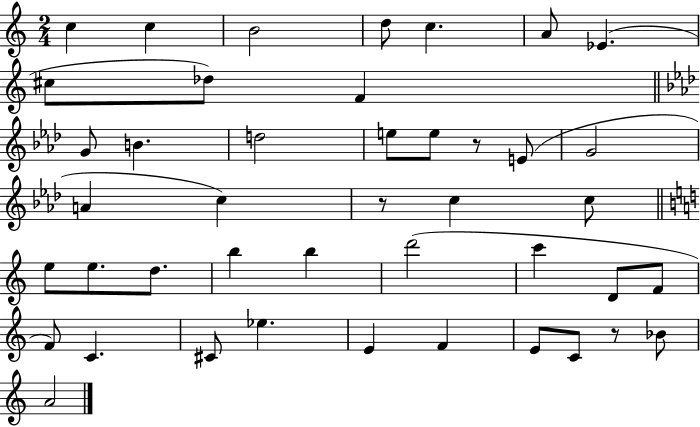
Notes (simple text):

C5/q C5/q B4/h D5/e C5/q. A4/e Eb4/q. C#5/e Db5/e F4/q G4/e B4/q. D5/h E5/e E5/e R/e E4/e G4/h A4/q C5/q R/e C5/q C5/e E5/e E5/e. D5/e. B5/q B5/q D6/h C6/q D4/e F4/e F4/e C4/q. C#4/e Eb5/q. E4/q F4/q E4/e C4/e R/e Bb4/e A4/h